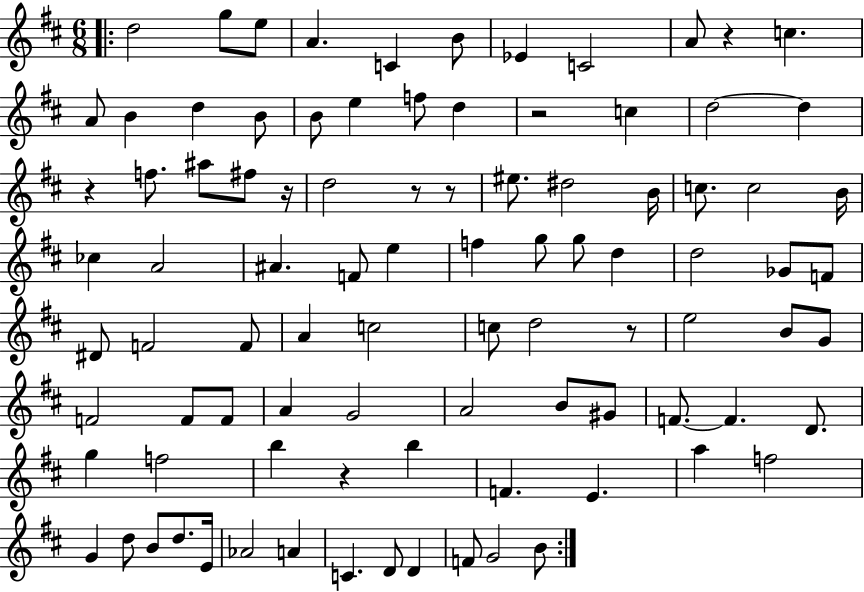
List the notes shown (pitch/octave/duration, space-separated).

D5/h G5/e E5/e A4/q. C4/q B4/e Eb4/q C4/h A4/e R/q C5/q. A4/e B4/q D5/q B4/e B4/e E5/q F5/e D5/q R/h C5/q D5/h D5/q R/q F5/e. A#5/e F#5/e R/s D5/h R/e R/e E#5/e. D#5/h B4/s C5/e. C5/h B4/s Cb5/q A4/h A#4/q. F4/e E5/q F5/q G5/e G5/e D5/q D5/h Gb4/e F4/e D#4/e F4/h F4/e A4/q C5/h C5/e D5/h R/e E5/h B4/e G4/e F4/h F4/e F4/e A4/q G4/h A4/h B4/e G#4/e F4/e. F4/q. D4/e. G5/q F5/h B5/q R/q B5/q F4/q. E4/q. A5/q F5/h G4/q D5/e B4/e D5/e. E4/s Ab4/h A4/q C4/q. D4/e D4/q F4/e G4/h B4/e